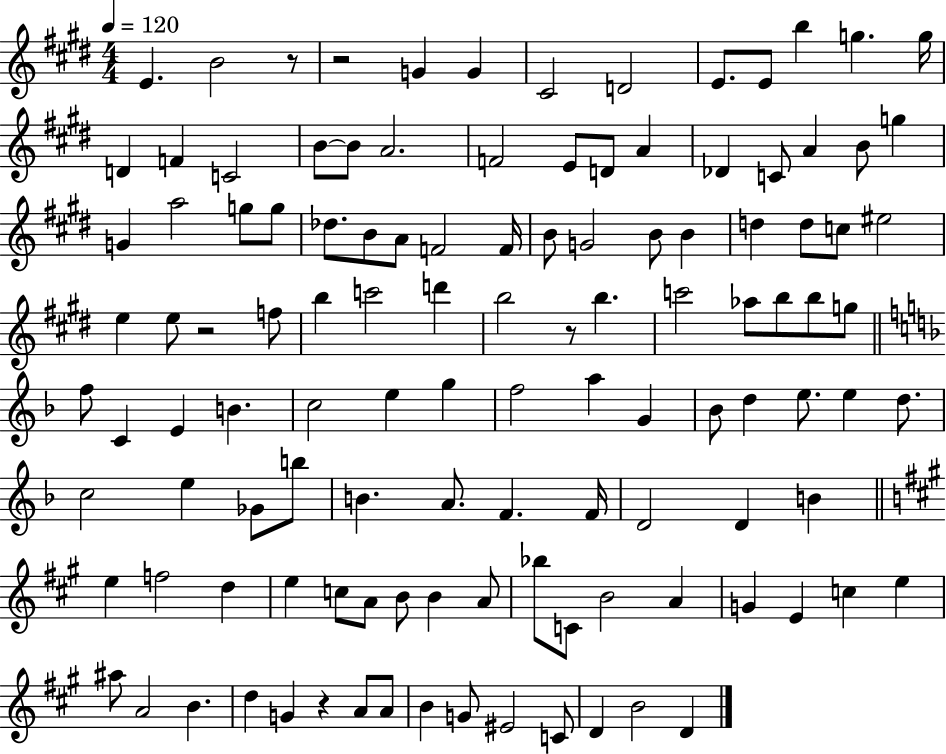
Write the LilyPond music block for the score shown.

{
  \clef treble
  \numericTimeSignature
  \time 4/4
  \key e \major
  \tempo 4 = 120
  e'4. b'2 r8 | r2 g'4 g'4 | cis'2 d'2 | e'8. e'8 b''4 g''4. g''16 | \break d'4 f'4 c'2 | b'8~ b'8 a'2. | f'2 e'8 d'8 a'4 | des'4 c'8 a'4 b'8 g''4 | \break g'4 a''2 g''8 g''8 | des''8. b'8 a'8 f'2 f'16 | b'8 g'2 b'8 b'4 | d''4 d''8 c''8 eis''2 | \break e''4 e''8 r2 f''8 | b''4 c'''2 d'''4 | b''2 r8 b''4. | c'''2 aes''8 b''8 b''8 g''8 | \break \bar "||" \break \key f \major f''8 c'4 e'4 b'4. | c''2 e''4 g''4 | f''2 a''4 g'4 | bes'8 d''4 e''8. e''4 d''8. | \break c''2 e''4 ges'8 b''8 | b'4. a'8. f'4. f'16 | d'2 d'4 b'4 | \bar "||" \break \key a \major e''4 f''2 d''4 | e''4 c''8 a'8 b'8 b'4 a'8 | bes''8 c'8 b'2 a'4 | g'4 e'4 c''4 e''4 | \break ais''8 a'2 b'4. | d''4 g'4 r4 a'8 a'8 | b'4 g'8 eis'2 c'8 | d'4 b'2 d'4 | \break \bar "|."
}